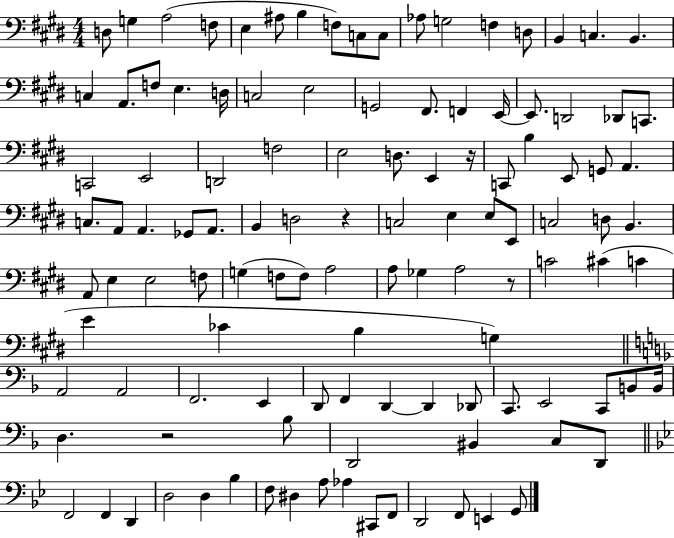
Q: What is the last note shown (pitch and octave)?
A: G2